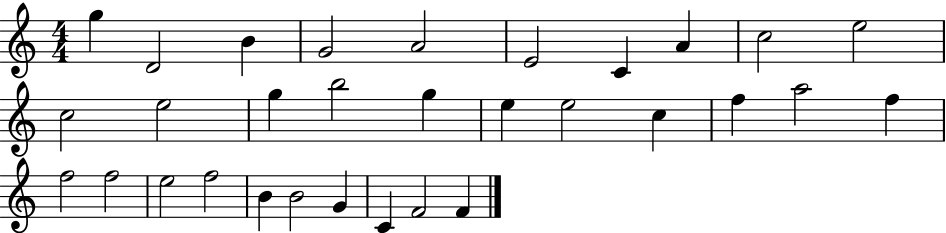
G5/q D4/h B4/q G4/h A4/h E4/h C4/q A4/q C5/h E5/h C5/h E5/h G5/q B5/h G5/q E5/q E5/h C5/q F5/q A5/h F5/q F5/h F5/h E5/h F5/h B4/q B4/h G4/q C4/q F4/h F4/q